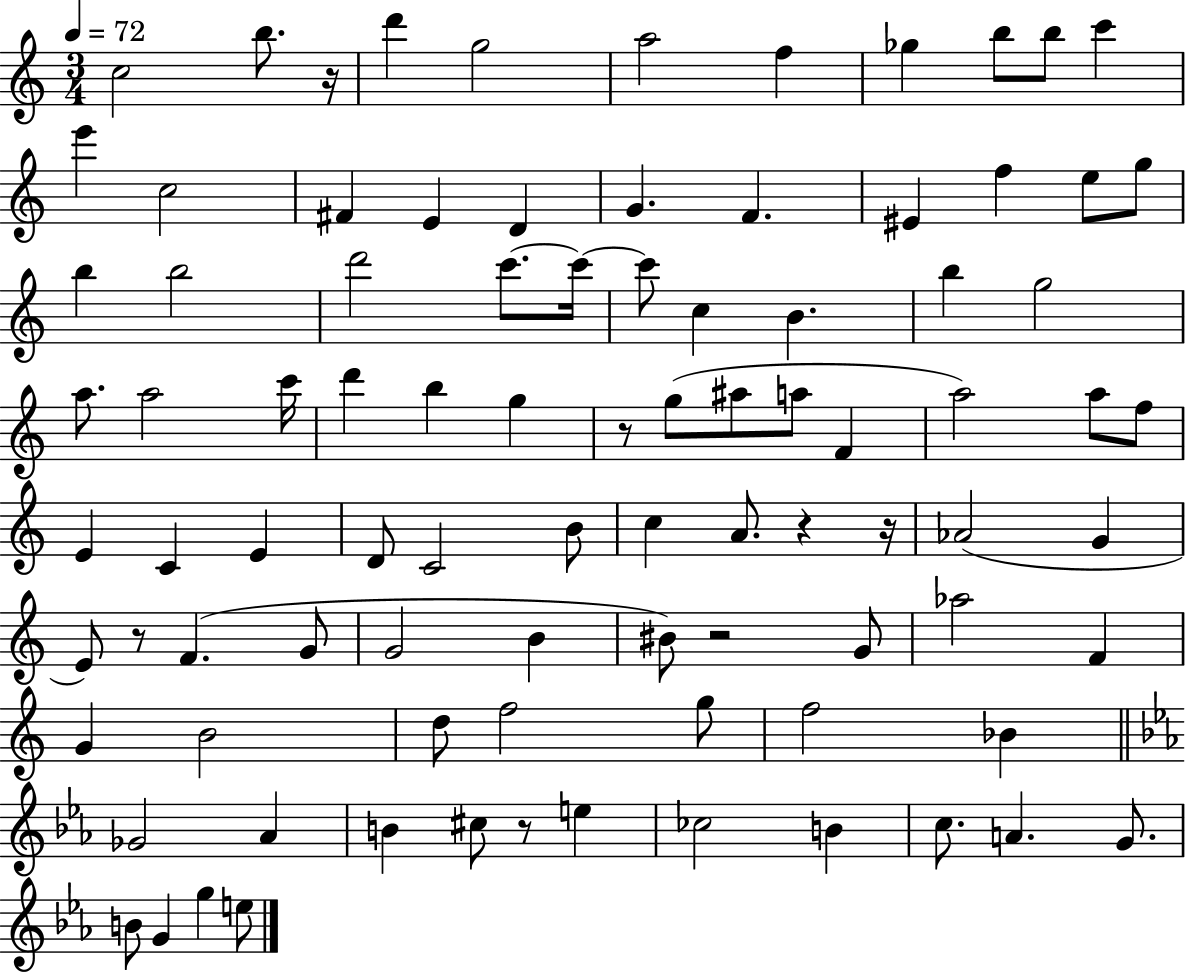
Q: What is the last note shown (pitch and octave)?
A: E5